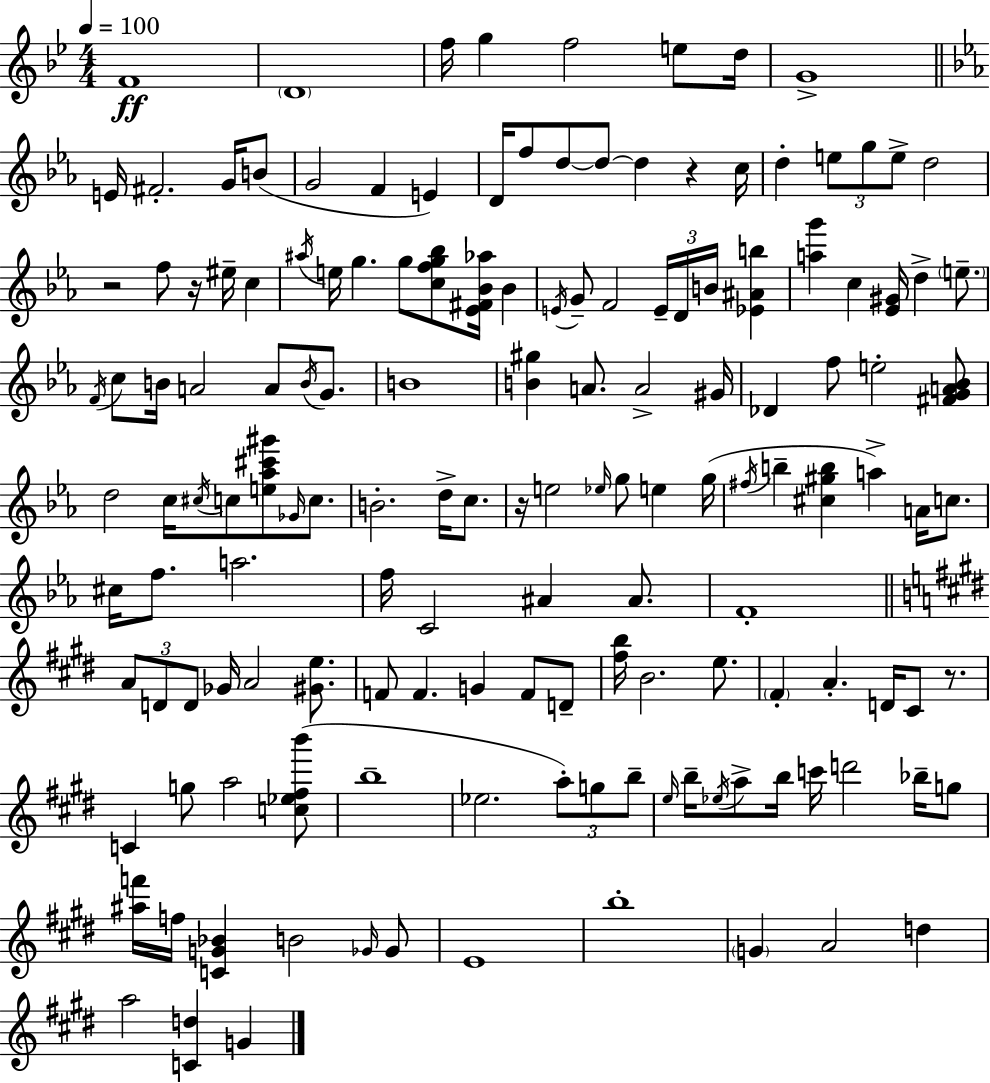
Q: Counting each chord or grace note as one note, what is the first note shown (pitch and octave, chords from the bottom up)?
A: F4